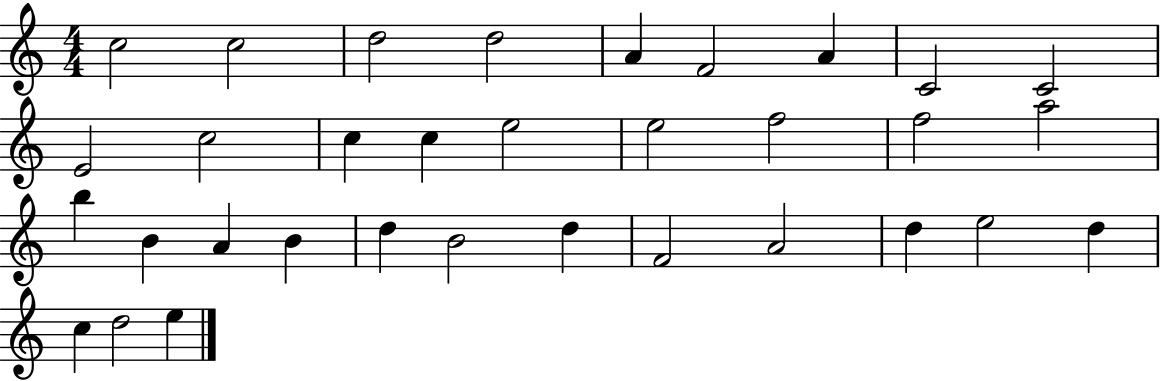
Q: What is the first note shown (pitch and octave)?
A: C5